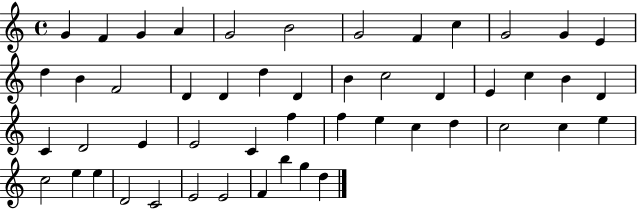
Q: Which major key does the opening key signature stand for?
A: C major